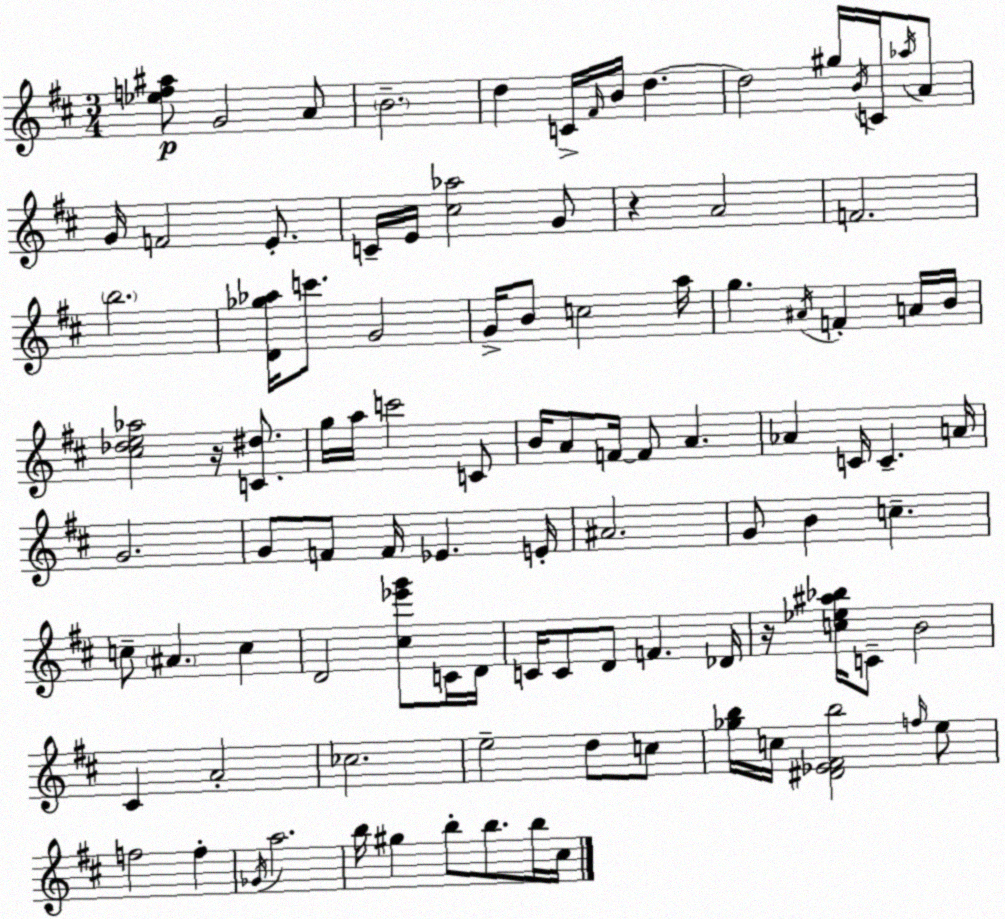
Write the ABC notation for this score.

X:1
T:
M:3/4
L:1/8
K:D
!p![_e=f^a] G4 =A | !tenuto!B6 | d2 !accent!=C/2 {F/2} B/2 d3- | d4 ^g/2 {/B/2} =C/2 {/_a/2} =A |
G/2 =F4 .E3/2 | !tenuto!=C/2 E/2 [^c_a]4 G | z2 A4 | =F6 |
b6 | [D_g_a]/2 =c'3/2 =G4 | !accent!G/2 B =c4 a/2 | g3 {/^A/2} .=F2 =A/2 B/2 |
[c_de_a]4 z/2 [=C^d]3/2 | g/2 a/2 =c'4 =C | B/2 A =F/2- =F A3 | _A2 =C/2 !tenuto!=C3 =A/2 |
G6 | G =F =F/2 _E3 .=E/2 | ^A6 | G B2 !tenuto!=c3 |
!tenuto!=c ^A3 =c2 | D4 [c_e'g'] =C/2 D/2 | =C/2 =C D =F3 _D/2 | z/2 [=c_e^a_b]/2 !tenuto!=C =B4 |
C2 .A4 | _c6 | !tenuto!e4 d =c | [_gb]/2 =c/2 [^D_EFb]4 {=f/2} =e |
=f4 .=f2 | {/_G/2} a6 | b/2 ^g2 .b b3/2 b/2 c/2 |]